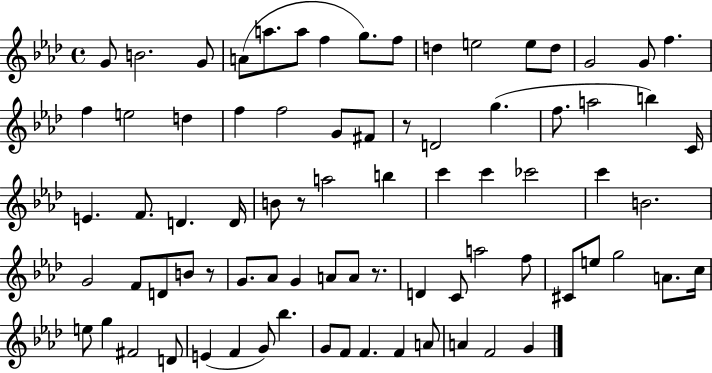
G4/e B4/h. G4/e A4/e A5/e. A5/e F5/q G5/e. F5/e D5/q E5/h E5/e D5/e G4/h G4/e F5/q. F5/q E5/h D5/q F5/q F5/h G4/e F#4/e R/e D4/h G5/q. F5/e. A5/h B5/q C4/s E4/q. F4/e. D4/q. D4/s B4/e R/e A5/h B5/q C6/q C6/q Cb6/h C6/q B4/h. G4/h F4/e D4/e B4/e R/e G4/e. Ab4/e G4/q A4/e A4/e R/e. D4/q C4/e A5/h F5/e C#4/e E5/e G5/h A4/e. C5/s E5/e G5/q F#4/h D4/e E4/q F4/q G4/e Bb5/q. G4/e F4/e F4/q. F4/q A4/e A4/q F4/h G4/q